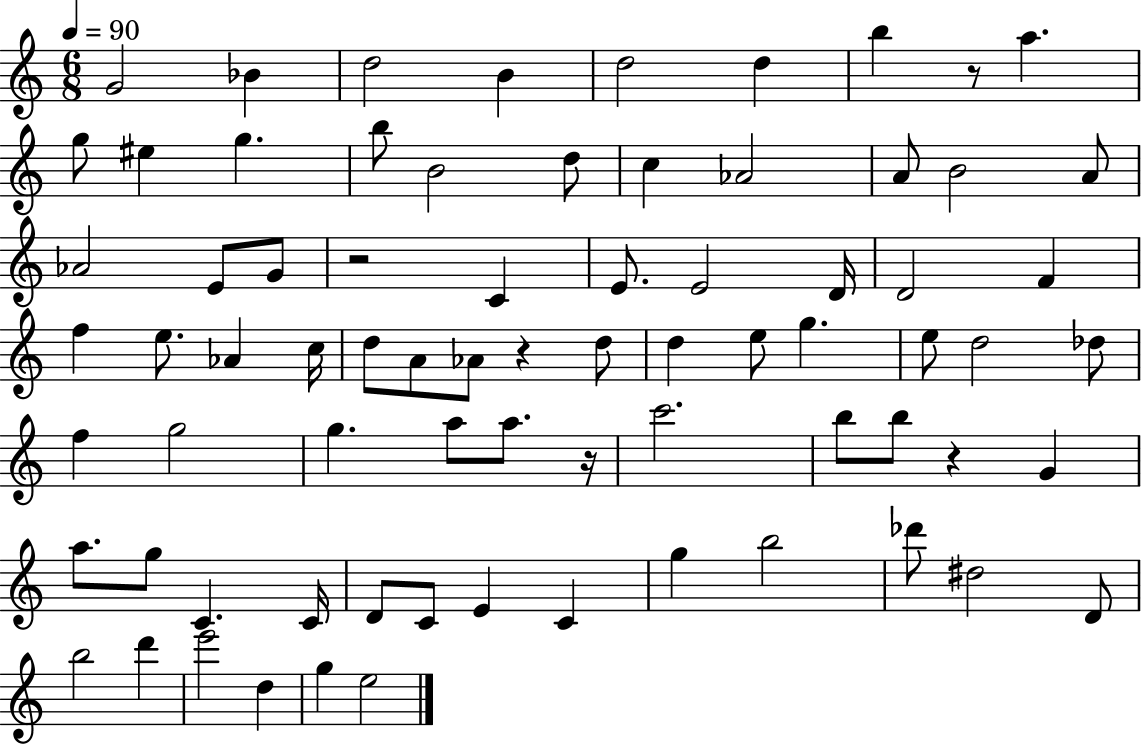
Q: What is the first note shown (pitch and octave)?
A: G4